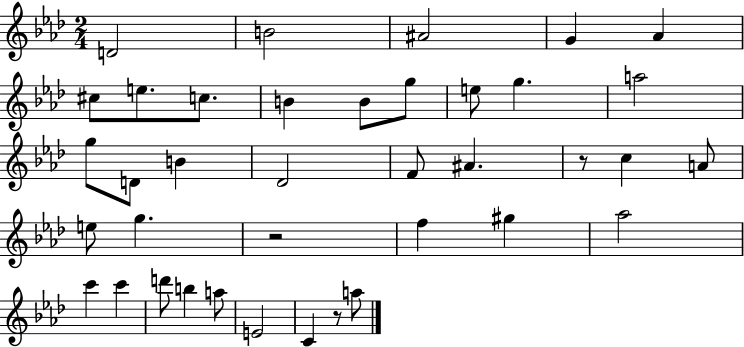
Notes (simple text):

D4/h B4/h A#4/h G4/q Ab4/q C#5/e E5/e. C5/e. B4/q B4/e G5/e E5/e G5/q. A5/h G5/e D4/e B4/q Db4/h F4/e A#4/q. R/e C5/q A4/e E5/e G5/q. R/h F5/q G#5/q Ab5/h C6/q C6/q D6/e B5/q A5/e E4/h C4/q R/e A5/e